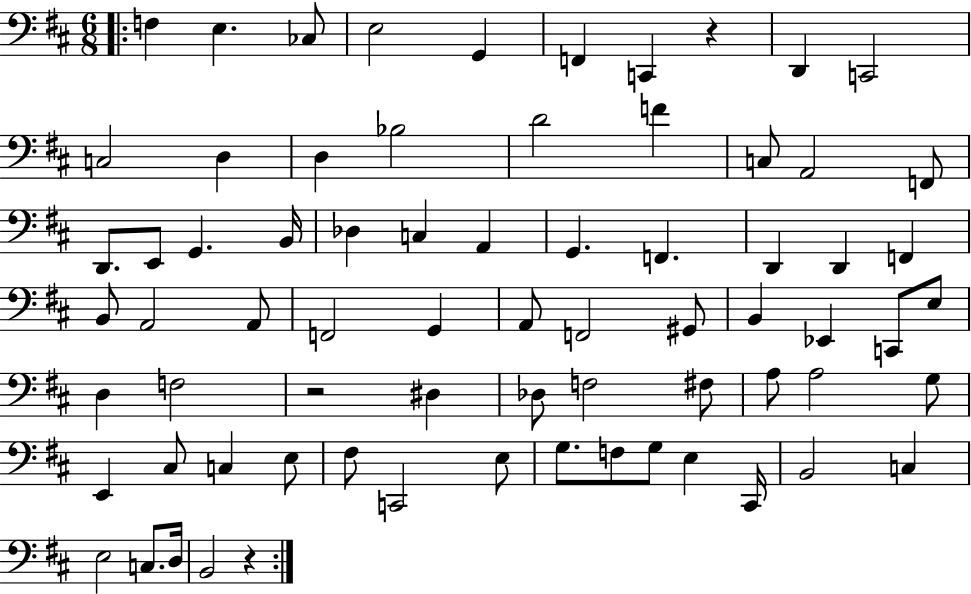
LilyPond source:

{
  \clef bass
  \numericTimeSignature
  \time 6/8
  \key d \major
  \repeat volta 2 { \bar ".|:" f4 e4. ces8 | e2 g,4 | f,4 c,4 r4 | d,4 c,2 | \break c2 d4 | d4 bes2 | d'2 f'4 | c8 a,2 f,8 | \break d,8. e,8 g,4. b,16 | des4 c4 a,4 | g,4. f,4. | d,4 d,4 f,4 | \break b,8 a,2 a,8 | f,2 g,4 | a,8 f,2 gis,8 | b,4 ees,4 c,8 e8 | \break d4 f2 | r2 dis4 | des8 f2 fis8 | a8 a2 g8 | \break e,4 cis8 c4 e8 | fis8 c,2 e8 | g8. f8 g8 e4 cis,16 | b,2 c4 | \break e2 c8. d16 | b,2 r4 | }
}